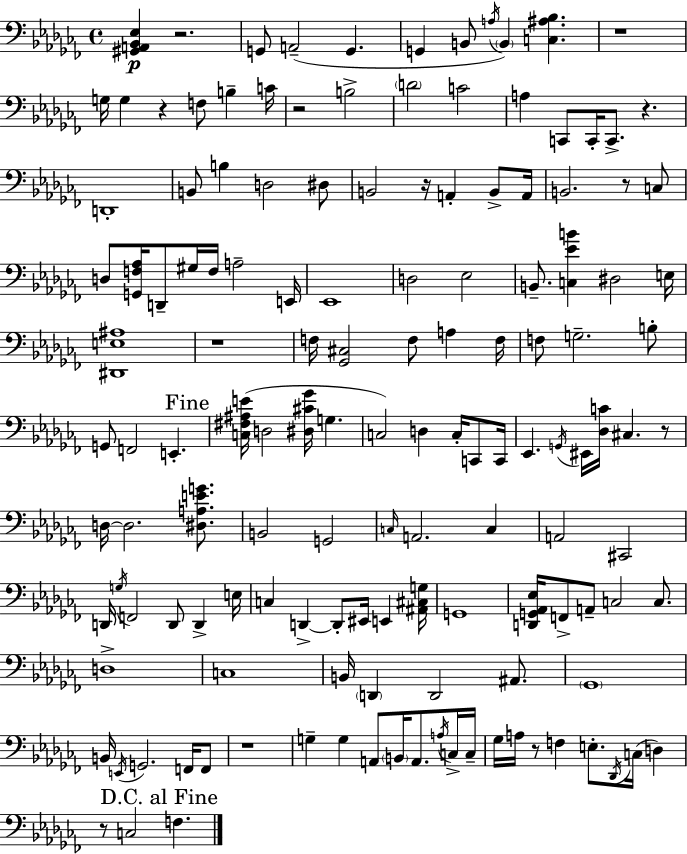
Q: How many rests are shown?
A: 12